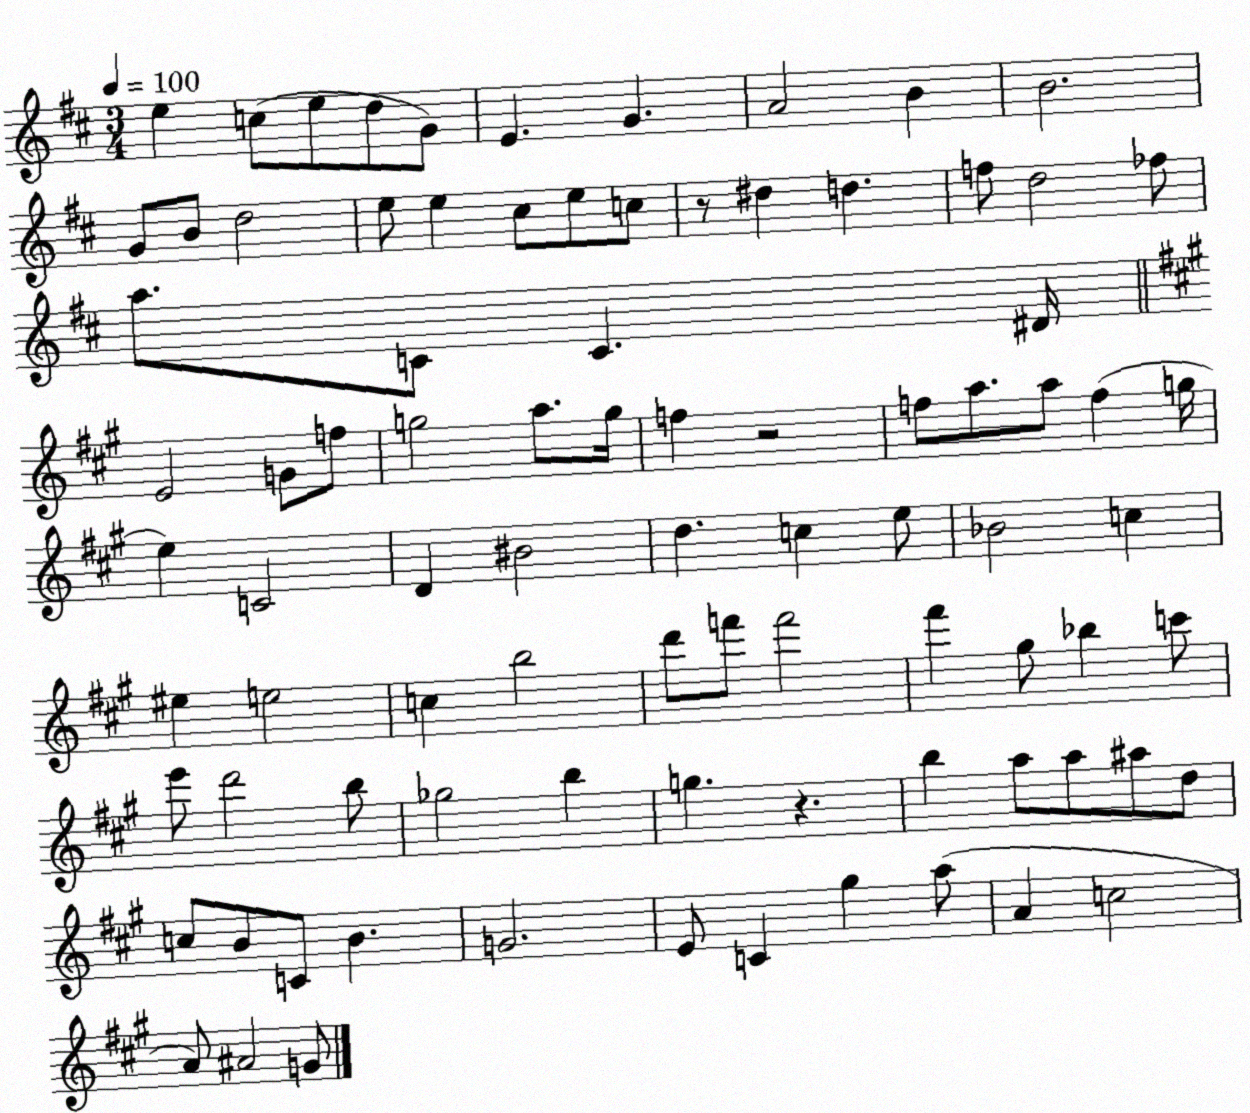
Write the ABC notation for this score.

X:1
T:
M:3/4
L:1/8
Q:1/4=100
K:D
e2 (=c e d G) | E3 G3 | A4 B2 | B6 |
G B d4 | e e2 c e =c | z ^d2 =d3 | =f d4 _f |
a3/2 =C =C3 ^D/2 ||
K:A
E4 =G =f | =g4 a3/2 =g/2 | =f2 z4 | =f a3/2 a (=f2 =g/2 |
e2) =C4 | D2 ^B4 | d3 =c2 e | _B4 =c2 |
^e2 =e4 | =c2 b4 | d' =f' =f'4 | f'2 g _b2 =c' |
e' d'4 b | _g4 b2 | =g3 z3 | b2 a a ^a d |
=c B =C B3 | =G6 | E =C2 g2 (a | A2 =c4 |
A) ^A4 =G |]